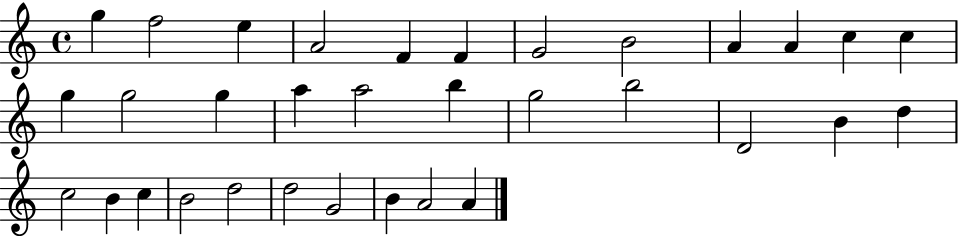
G5/q F5/h E5/q A4/h F4/q F4/q G4/h B4/h A4/q A4/q C5/q C5/q G5/q G5/h G5/q A5/q A5/h B5/q G5/h B5/h D4/h B4/q D5/q C5/h B4/q C5/q B4/h D5/h D5/h G4/h B4/q A4/h A4/q